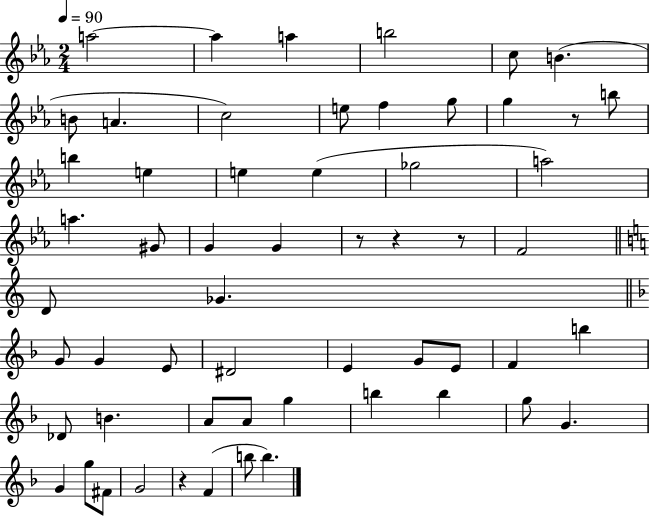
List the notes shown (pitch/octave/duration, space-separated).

A5/h A5/q A5/q B5/h C5/e B4/q. B4/e A4/q. C5/h E5/e F5/q G5/e G5/q R/e B5/e B5/q E5/q E5/q E5/q Gb5/h A5/h A5/q. G#4/e G4/q G4/q R/e R/q R/e F4/h D4/e Gb4/q. G4/e G4/q E4/e D#4/h E4/q G4/e E4/e F4/q B5/q Db4/e B4/q. A4/e A4/e G5/q B5/q B5/q G5/e G4/q. G4/q G5/e F#4/e G4/h R/q F4/q B5/e B5/q.